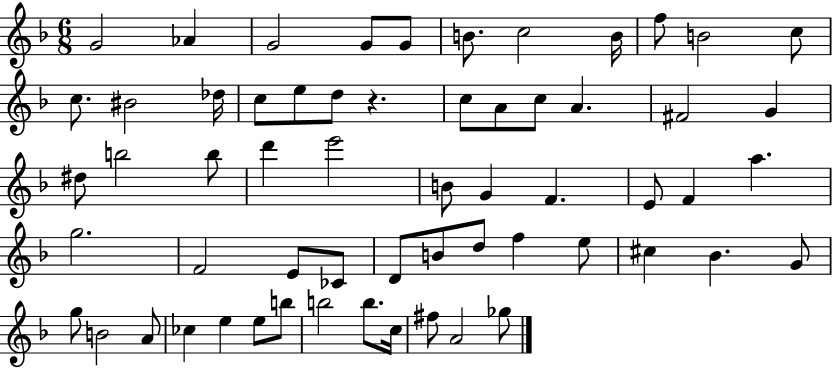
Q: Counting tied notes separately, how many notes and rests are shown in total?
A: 60